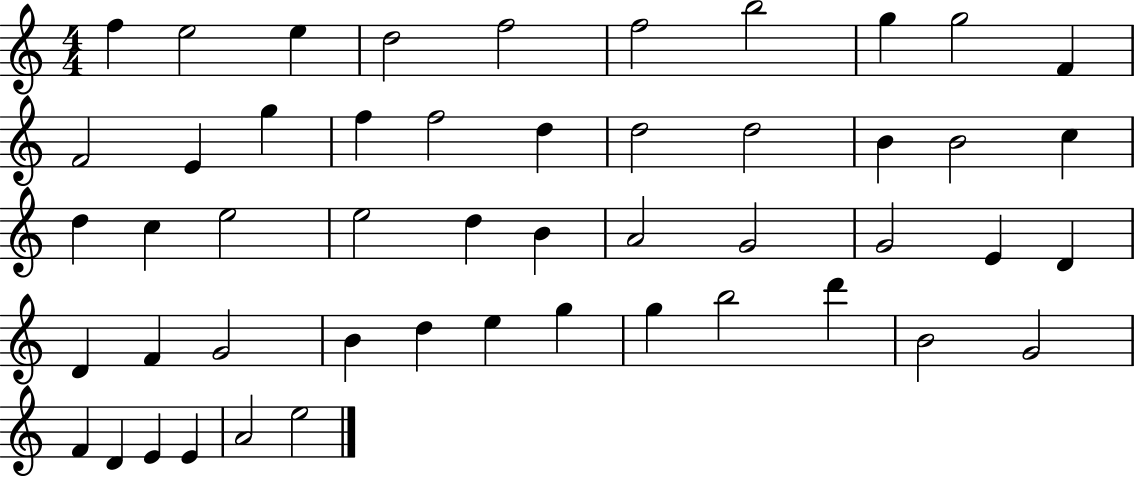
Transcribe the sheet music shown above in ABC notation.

X:1
T:
M:4/4
L:1/8
K:C
f2 e4 e2 | d4 f4 | f4 b4 | g2 g4 F2 |
F4 E2 g2 | f2 f4 d2 | d4 d4 | B2 B4 c2 |
d2 c2 e4 | e4 d2 B2 | A4 G4 | G4 E2 D2 |
D2 F2 G4 | B2 d2 e2 g2 | g2 b4 d'2 | B4 G4 |
F2 D2 E2 E2 | A4 e4 |]